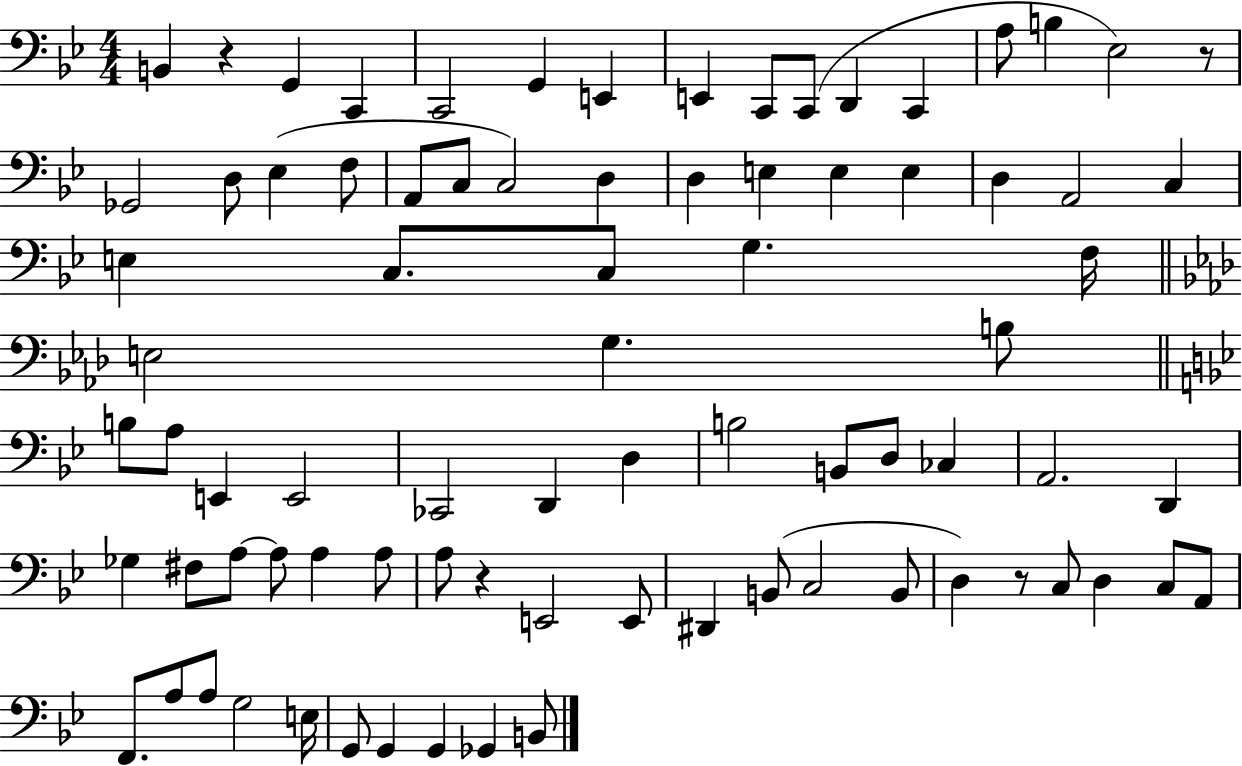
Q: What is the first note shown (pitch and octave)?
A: B2